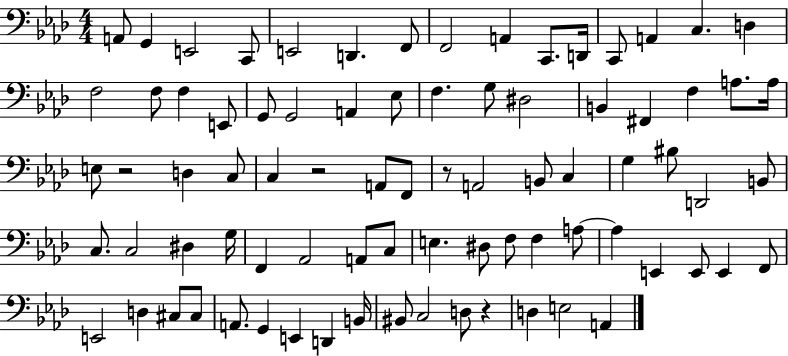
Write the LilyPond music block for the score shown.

{
  \clef bass
  \numericTimeSignature
  \time 4/4
  \key aes \major
  a,8 g,4 e,2 c,8 | e,2 d,4. f,8 | f,2 a,4 c,8. d,16 | c,8 a,4 c4. d4 | \break f2 f8 f4 e,8 | g,8 g,2 a,4 ees8 | f4. g8 dis2 | b,4 fis,4 f4 a8. a16 | \break e8 r2 d4 c8 | c4 r2 a,8 f,8 | r8 a,2 b,8 c4 | g4 bis8 d,2 b,8 | \break c8. c2 dis4 g16 | f,4 aes,2 a,8 c8 | e4. dis8 f8 f4 a8~ | a4 e,4 e,8 e,4 f,8 | \break e,2 d4 cis8 cis8 | a,8. g,4 e,4 d,4 b,16 | bis,8 c2 d8 r4 | d4 e2 a,4 | \break \bar "|."
}